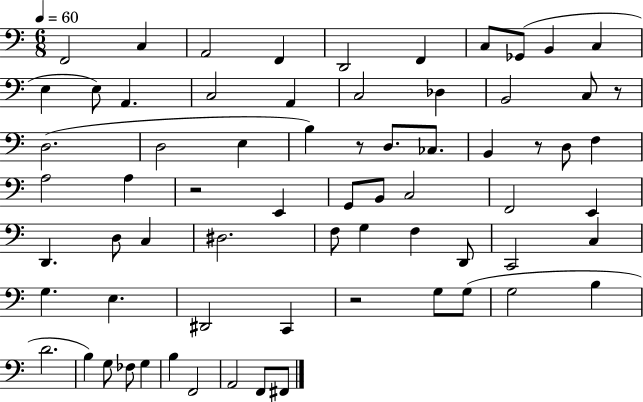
X:1
T:
M:6/8
L:1/8
Q:1/4=60
K:C clef=bass
F,,4 C,2 | A,,4 F,,2 | D,,4 F,,2 | C, (_G,, B,,2 C,2 |
E,2 E,) A,,3 | C,4 A,,2 | C,4 _D,2 | B,,4 C, z |
(D,6 | D,4 E,2 | B,2) z D,3/2 _C,3/2 | B,,2 z D, F,2 |
A,4 A,2 | z4 E,,2 | G,, B,, C,4 | F,,4 E,,2 |
D,,3 D, C,2 | ^D,6 | F, G,2 F,2 D,, | C,,4 C,2 |
G,3 E,3 | ^D,,4 C,,2 | z4 G, (G, | G,4 B,2 |
D6 | B,2) G, _F, G,2 | B,2 F,,4 | A,,4 F,, ^F,, |]